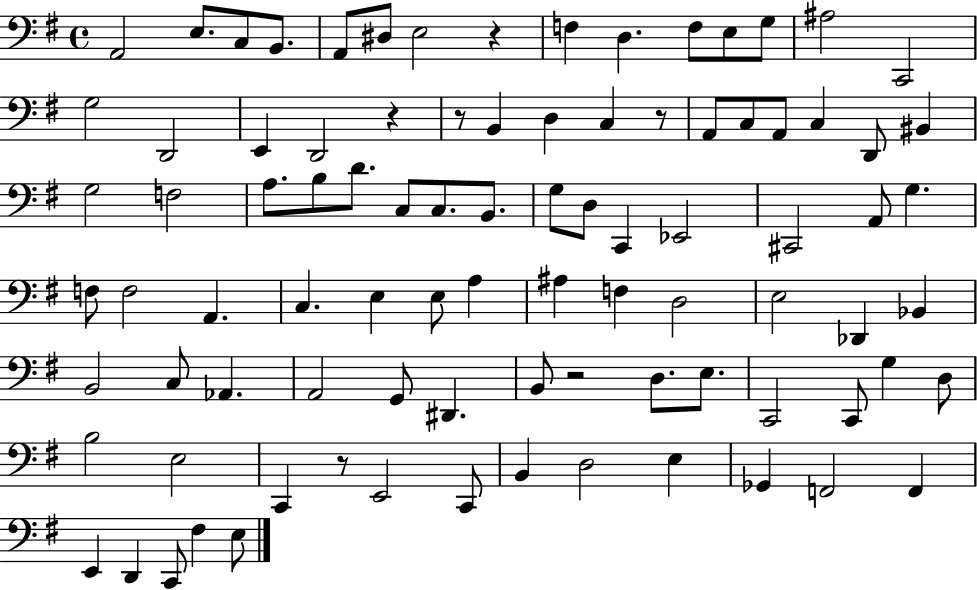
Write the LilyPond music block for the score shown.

{
  \clef bass
  \time 4/4
  \defaultTimeSignature
  \key g \major
  a,2 e8. c8 b,8. | a,8 dis8 e2 r4 | f4 d4. f8 e8 g8 | ais2 c,2 | \break g2 d,2 | e,4 d,2 r4 | r8 b,4 d4 c4 r8 | a,8 c8 a,8 c4 d,8 bis,4 | \break g2 f2 | a8. b8 d'8. c8 c8. b,8. | g8 d8 c,4 ees,2 | cis,2 a,8 g4. | \break f8 f2 a,4. | c4. e4 e8 a4 | ais4 f4 d2 | e2 des,4 bes,4 | \break b,2 c8 aes,4. | a,2 g,8 dis,4. | b,8 r2 d8. e8. | c,2 c,8 g4 d8 | \break b2 e2 | c,4 r8 e,2 c,8 | b,4 d2 e4 | ges,4 f,2 f,4 | \break e,4 d,4 c,8 fis4 e8 | \bar "|."
}